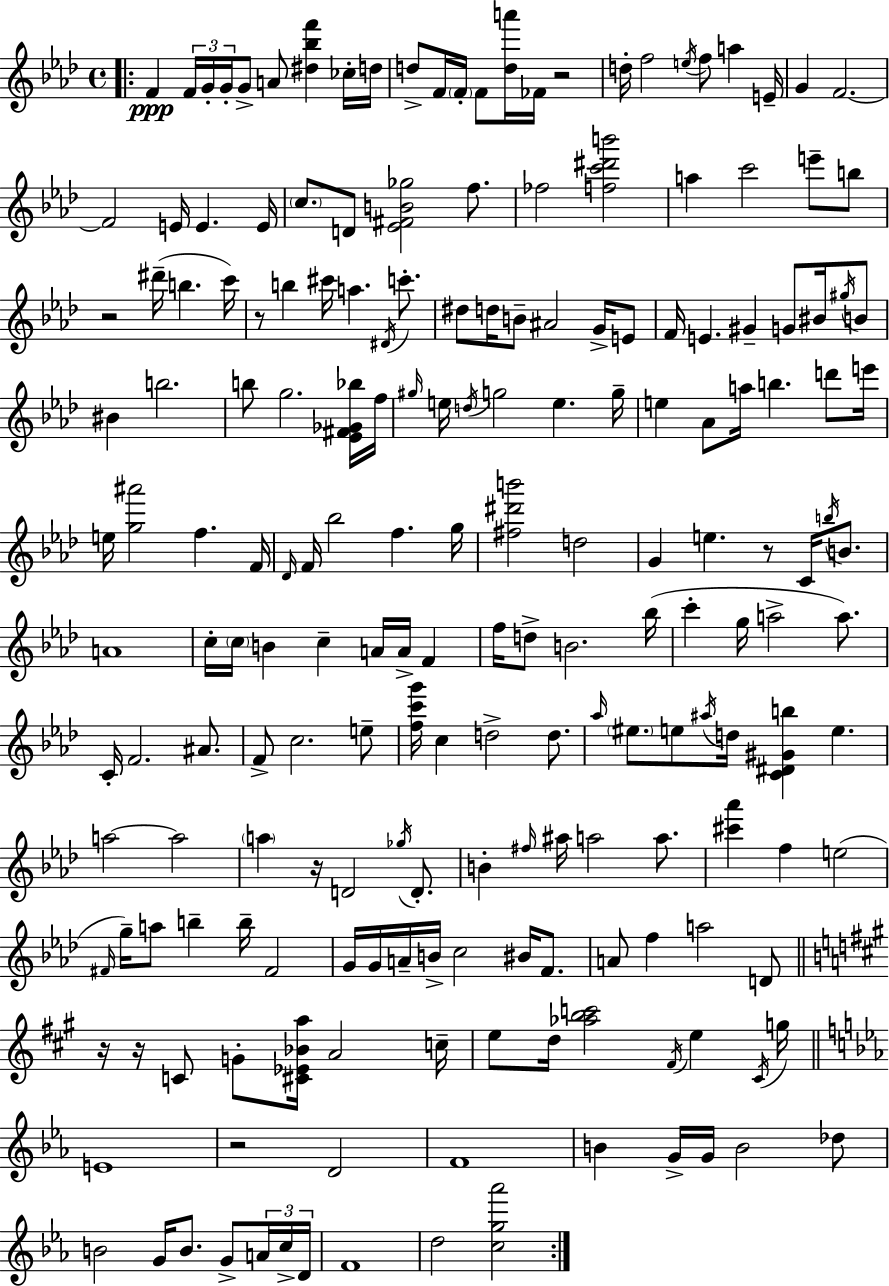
X:1
T:
M:C
L:1/8
K:Fm
|: !ppp!F2 (3F/2 .G/2 .G/2 !accent!G =A [^dbf']2 ._c/2 =d/2 | !accent!=d F/2 .F/2 F [=d=a']/2 _F/2 z4 | .=d/2 f4 {/=e/2} f =a2 !tenuto!=E/2 | G2 F6- |
F4 =E/2 =E3 =E/2 | c3/2 =D [E^F=B_g]4 =f3/2 | _f4 [=fc'^d'=b']4 | =a2 c'4 !tenuto!=e' =b |
z4 (!tenuto!^d'/2 =b3 c'/2) | z =b2 ^c'/2 =a3 {/^D/2} .=c'3/2 | ^d =d/2 !tenuto!=B ^A4 !accent!G/2 =E | F/2 =E3 !tenuto!^G2 =G ^B/2 {/^g/2} =B |
^B2 =b6 | =b g6 [E^F_G_b]/2 =f/2 | {^g/2} =e/2 {/=d/2} =g4 =e3 !tenuto!=g/2 | =e2 A =a/2 =b3 =d' =e'/2 |
=e/2 [g^a']4 f3 F/2 | {D/2} F/2 b4 f3 g/2 | [^f^d'=b']4 =d4 | G2 =e3 z C/2 {/=b/2} =B3/2 |
=A8 | .c/2 c/2 =B2 !tenuto!c2 =A/2 !accent!=A/2 F2 | f/2 !accent!=d =B6 (_b/2 | .c'2 g/2 !accent!=a4 =a3/2) |
.C/2 F6 ^A3/2 | !accent!F c6 !tenuto!=e | [fc'g']/2 c2 !accent!=d4 =d3/2 | {a/2} ^e3/2 =e {/^a/2} =d/2 [C^D^G=b]2 =e3 |
=a4- =a4 | =a2 z/2 =D4 {/_g/2} .=D3/2 | .=B2 {^f/2} ^a/2 =a4 =a3/2 | [^c'a']2 f2 (=e4 |
{^F/2} !tenuto!g/2) =a !tenuto!=b2 !tenuto!=b/2 ^F4 | G/2 G/2 !tenuto!=A/2 !accent!=B/2 c4 ^B/2 F3/2 | =A f2 =a4 =D ||
K:A
z/2 z/2 =C .=G [^C_E_Ba]/2 A4 !tenuto!=c/2 | e d/2 [_ab=c']4 {/F/2} e2 {/^C/2} =g/2 ||
K:Eb
=E8 | z4 D4 | F8 | =B2 !accent!G/2 G/2 =B4 _d |
=B4 G/2 =B3/2 !accent!G (3=A/2 !accent!c/2 D/2 | F8 | d4 [cga']4 :|